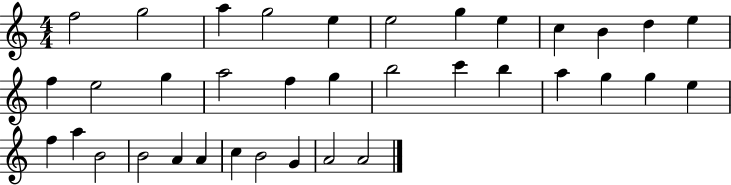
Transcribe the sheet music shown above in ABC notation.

X:1
T:
M:4/4
L:1/8
K:C
f4 g4 | a2 g4 e2 | e4 g2 e2 | c2 B2 d2 e2 |
f2 e4 g2 | a4 f2 g2 | b4 c'2 b2 | a2 g2 g2 e2 |
f2 a2 B4 | B4 A2 A2 | c2 B4 G2 | A4 A4 |]